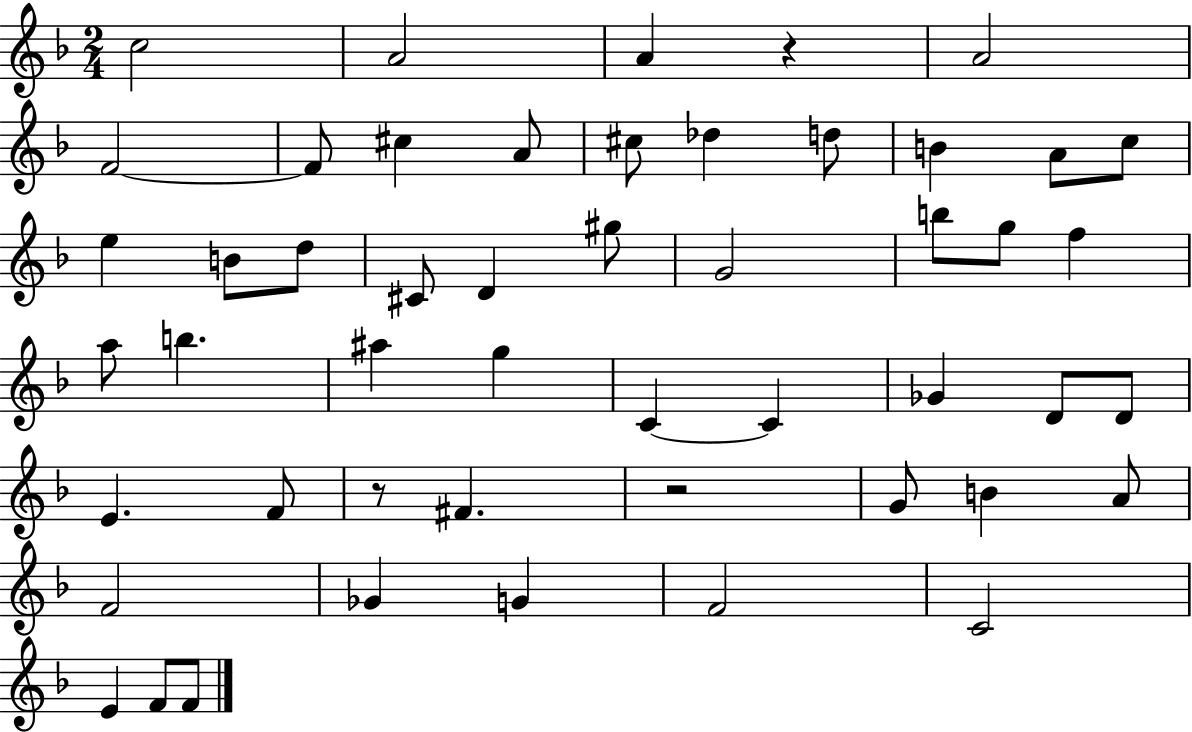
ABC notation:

X:1
T:
M:2/4
L:1/8
K:F
c4 | A4 | A2 z2 | A4 |
F4- | F ^c2 A | ^c _d2 =d | =B2 A c |
e2 =B d | ^C D2 ^g | G4 | =b g f2 |
a =b3 | ^a2 g2 | C2- C2 | _G2 D D |
E3 F | z ^F3 | z4 | G =B2 A |
F4 | _G2 =G2 | F4 | C4 |
E2 F F |]